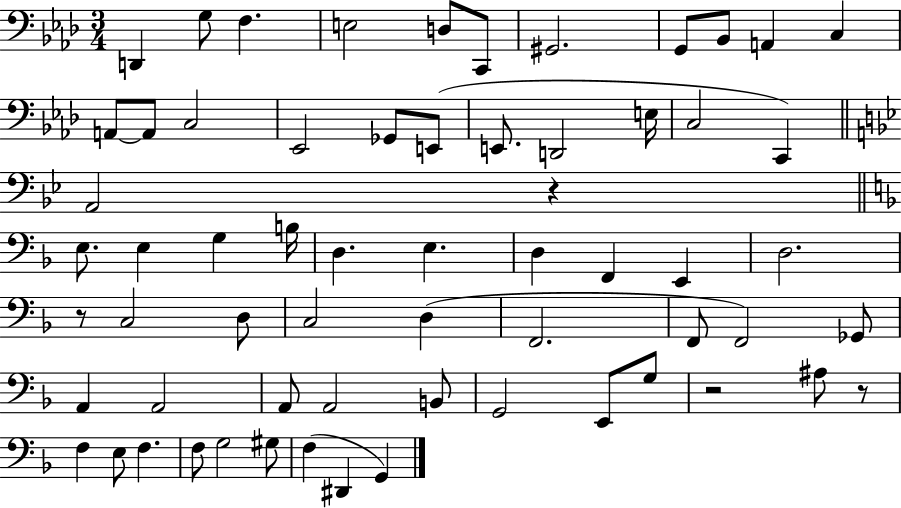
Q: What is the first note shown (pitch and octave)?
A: D2